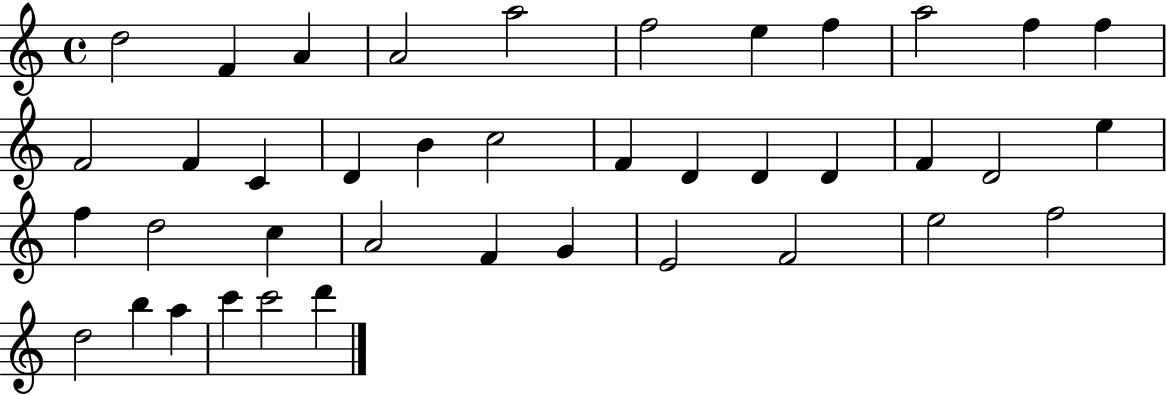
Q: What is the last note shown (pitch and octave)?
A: D6